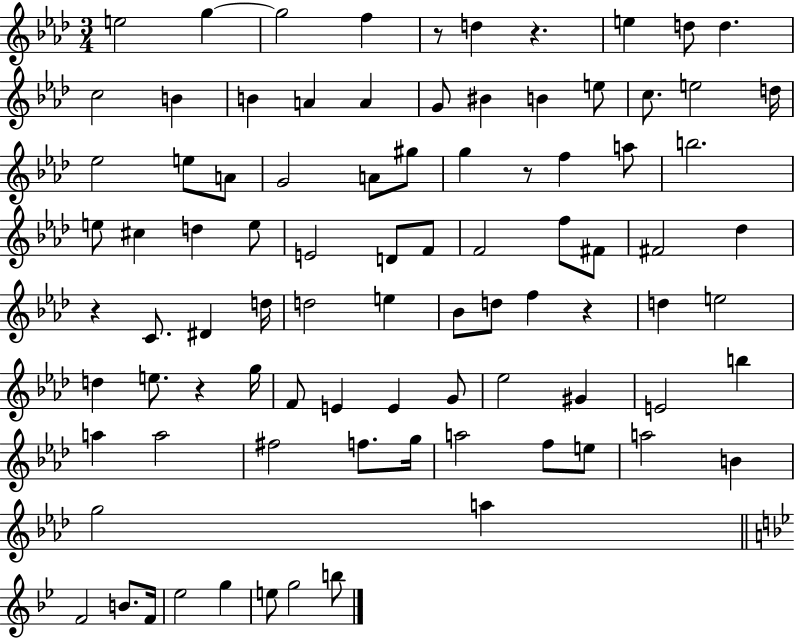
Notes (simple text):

E5/h G5/q G5/h F5/q R/e D5/q R/q. E5/q D5/e D5/q. C5/h B4/q B4/q A4/q A4/q G4/e B#4/q B4/q E5/e C5/e. E5/h D5/s Eb5/h E5/e A4/e G4/h A4/e G#5/e G5/q R/e F5/q A5/e B5/h. E5/e C#5/q D5/q E5/e E4/h D4/e F4/e F4/h F5/e F#4/e F#4/h Db5/q R/q C4/e. D#4/q D5/s D5/h E5/q Bb4/e D5/e F5/q R/q D5/q E5/h D5/q E5/e. R/q G5/s F4/e E4/q E4/q G4/e Eb5/h G#4/q E4/h B5/q A5/q A5/h F#5/h F5/e. G5/s A5/h F5/e E5/e A5/h B4/q G5/h A5/q F4/h B4/e. F4/s Eb5/h G5/q E5/e G5/h B5/e